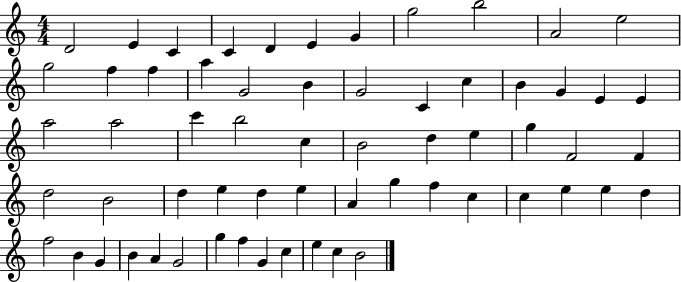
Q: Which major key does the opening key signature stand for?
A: C major